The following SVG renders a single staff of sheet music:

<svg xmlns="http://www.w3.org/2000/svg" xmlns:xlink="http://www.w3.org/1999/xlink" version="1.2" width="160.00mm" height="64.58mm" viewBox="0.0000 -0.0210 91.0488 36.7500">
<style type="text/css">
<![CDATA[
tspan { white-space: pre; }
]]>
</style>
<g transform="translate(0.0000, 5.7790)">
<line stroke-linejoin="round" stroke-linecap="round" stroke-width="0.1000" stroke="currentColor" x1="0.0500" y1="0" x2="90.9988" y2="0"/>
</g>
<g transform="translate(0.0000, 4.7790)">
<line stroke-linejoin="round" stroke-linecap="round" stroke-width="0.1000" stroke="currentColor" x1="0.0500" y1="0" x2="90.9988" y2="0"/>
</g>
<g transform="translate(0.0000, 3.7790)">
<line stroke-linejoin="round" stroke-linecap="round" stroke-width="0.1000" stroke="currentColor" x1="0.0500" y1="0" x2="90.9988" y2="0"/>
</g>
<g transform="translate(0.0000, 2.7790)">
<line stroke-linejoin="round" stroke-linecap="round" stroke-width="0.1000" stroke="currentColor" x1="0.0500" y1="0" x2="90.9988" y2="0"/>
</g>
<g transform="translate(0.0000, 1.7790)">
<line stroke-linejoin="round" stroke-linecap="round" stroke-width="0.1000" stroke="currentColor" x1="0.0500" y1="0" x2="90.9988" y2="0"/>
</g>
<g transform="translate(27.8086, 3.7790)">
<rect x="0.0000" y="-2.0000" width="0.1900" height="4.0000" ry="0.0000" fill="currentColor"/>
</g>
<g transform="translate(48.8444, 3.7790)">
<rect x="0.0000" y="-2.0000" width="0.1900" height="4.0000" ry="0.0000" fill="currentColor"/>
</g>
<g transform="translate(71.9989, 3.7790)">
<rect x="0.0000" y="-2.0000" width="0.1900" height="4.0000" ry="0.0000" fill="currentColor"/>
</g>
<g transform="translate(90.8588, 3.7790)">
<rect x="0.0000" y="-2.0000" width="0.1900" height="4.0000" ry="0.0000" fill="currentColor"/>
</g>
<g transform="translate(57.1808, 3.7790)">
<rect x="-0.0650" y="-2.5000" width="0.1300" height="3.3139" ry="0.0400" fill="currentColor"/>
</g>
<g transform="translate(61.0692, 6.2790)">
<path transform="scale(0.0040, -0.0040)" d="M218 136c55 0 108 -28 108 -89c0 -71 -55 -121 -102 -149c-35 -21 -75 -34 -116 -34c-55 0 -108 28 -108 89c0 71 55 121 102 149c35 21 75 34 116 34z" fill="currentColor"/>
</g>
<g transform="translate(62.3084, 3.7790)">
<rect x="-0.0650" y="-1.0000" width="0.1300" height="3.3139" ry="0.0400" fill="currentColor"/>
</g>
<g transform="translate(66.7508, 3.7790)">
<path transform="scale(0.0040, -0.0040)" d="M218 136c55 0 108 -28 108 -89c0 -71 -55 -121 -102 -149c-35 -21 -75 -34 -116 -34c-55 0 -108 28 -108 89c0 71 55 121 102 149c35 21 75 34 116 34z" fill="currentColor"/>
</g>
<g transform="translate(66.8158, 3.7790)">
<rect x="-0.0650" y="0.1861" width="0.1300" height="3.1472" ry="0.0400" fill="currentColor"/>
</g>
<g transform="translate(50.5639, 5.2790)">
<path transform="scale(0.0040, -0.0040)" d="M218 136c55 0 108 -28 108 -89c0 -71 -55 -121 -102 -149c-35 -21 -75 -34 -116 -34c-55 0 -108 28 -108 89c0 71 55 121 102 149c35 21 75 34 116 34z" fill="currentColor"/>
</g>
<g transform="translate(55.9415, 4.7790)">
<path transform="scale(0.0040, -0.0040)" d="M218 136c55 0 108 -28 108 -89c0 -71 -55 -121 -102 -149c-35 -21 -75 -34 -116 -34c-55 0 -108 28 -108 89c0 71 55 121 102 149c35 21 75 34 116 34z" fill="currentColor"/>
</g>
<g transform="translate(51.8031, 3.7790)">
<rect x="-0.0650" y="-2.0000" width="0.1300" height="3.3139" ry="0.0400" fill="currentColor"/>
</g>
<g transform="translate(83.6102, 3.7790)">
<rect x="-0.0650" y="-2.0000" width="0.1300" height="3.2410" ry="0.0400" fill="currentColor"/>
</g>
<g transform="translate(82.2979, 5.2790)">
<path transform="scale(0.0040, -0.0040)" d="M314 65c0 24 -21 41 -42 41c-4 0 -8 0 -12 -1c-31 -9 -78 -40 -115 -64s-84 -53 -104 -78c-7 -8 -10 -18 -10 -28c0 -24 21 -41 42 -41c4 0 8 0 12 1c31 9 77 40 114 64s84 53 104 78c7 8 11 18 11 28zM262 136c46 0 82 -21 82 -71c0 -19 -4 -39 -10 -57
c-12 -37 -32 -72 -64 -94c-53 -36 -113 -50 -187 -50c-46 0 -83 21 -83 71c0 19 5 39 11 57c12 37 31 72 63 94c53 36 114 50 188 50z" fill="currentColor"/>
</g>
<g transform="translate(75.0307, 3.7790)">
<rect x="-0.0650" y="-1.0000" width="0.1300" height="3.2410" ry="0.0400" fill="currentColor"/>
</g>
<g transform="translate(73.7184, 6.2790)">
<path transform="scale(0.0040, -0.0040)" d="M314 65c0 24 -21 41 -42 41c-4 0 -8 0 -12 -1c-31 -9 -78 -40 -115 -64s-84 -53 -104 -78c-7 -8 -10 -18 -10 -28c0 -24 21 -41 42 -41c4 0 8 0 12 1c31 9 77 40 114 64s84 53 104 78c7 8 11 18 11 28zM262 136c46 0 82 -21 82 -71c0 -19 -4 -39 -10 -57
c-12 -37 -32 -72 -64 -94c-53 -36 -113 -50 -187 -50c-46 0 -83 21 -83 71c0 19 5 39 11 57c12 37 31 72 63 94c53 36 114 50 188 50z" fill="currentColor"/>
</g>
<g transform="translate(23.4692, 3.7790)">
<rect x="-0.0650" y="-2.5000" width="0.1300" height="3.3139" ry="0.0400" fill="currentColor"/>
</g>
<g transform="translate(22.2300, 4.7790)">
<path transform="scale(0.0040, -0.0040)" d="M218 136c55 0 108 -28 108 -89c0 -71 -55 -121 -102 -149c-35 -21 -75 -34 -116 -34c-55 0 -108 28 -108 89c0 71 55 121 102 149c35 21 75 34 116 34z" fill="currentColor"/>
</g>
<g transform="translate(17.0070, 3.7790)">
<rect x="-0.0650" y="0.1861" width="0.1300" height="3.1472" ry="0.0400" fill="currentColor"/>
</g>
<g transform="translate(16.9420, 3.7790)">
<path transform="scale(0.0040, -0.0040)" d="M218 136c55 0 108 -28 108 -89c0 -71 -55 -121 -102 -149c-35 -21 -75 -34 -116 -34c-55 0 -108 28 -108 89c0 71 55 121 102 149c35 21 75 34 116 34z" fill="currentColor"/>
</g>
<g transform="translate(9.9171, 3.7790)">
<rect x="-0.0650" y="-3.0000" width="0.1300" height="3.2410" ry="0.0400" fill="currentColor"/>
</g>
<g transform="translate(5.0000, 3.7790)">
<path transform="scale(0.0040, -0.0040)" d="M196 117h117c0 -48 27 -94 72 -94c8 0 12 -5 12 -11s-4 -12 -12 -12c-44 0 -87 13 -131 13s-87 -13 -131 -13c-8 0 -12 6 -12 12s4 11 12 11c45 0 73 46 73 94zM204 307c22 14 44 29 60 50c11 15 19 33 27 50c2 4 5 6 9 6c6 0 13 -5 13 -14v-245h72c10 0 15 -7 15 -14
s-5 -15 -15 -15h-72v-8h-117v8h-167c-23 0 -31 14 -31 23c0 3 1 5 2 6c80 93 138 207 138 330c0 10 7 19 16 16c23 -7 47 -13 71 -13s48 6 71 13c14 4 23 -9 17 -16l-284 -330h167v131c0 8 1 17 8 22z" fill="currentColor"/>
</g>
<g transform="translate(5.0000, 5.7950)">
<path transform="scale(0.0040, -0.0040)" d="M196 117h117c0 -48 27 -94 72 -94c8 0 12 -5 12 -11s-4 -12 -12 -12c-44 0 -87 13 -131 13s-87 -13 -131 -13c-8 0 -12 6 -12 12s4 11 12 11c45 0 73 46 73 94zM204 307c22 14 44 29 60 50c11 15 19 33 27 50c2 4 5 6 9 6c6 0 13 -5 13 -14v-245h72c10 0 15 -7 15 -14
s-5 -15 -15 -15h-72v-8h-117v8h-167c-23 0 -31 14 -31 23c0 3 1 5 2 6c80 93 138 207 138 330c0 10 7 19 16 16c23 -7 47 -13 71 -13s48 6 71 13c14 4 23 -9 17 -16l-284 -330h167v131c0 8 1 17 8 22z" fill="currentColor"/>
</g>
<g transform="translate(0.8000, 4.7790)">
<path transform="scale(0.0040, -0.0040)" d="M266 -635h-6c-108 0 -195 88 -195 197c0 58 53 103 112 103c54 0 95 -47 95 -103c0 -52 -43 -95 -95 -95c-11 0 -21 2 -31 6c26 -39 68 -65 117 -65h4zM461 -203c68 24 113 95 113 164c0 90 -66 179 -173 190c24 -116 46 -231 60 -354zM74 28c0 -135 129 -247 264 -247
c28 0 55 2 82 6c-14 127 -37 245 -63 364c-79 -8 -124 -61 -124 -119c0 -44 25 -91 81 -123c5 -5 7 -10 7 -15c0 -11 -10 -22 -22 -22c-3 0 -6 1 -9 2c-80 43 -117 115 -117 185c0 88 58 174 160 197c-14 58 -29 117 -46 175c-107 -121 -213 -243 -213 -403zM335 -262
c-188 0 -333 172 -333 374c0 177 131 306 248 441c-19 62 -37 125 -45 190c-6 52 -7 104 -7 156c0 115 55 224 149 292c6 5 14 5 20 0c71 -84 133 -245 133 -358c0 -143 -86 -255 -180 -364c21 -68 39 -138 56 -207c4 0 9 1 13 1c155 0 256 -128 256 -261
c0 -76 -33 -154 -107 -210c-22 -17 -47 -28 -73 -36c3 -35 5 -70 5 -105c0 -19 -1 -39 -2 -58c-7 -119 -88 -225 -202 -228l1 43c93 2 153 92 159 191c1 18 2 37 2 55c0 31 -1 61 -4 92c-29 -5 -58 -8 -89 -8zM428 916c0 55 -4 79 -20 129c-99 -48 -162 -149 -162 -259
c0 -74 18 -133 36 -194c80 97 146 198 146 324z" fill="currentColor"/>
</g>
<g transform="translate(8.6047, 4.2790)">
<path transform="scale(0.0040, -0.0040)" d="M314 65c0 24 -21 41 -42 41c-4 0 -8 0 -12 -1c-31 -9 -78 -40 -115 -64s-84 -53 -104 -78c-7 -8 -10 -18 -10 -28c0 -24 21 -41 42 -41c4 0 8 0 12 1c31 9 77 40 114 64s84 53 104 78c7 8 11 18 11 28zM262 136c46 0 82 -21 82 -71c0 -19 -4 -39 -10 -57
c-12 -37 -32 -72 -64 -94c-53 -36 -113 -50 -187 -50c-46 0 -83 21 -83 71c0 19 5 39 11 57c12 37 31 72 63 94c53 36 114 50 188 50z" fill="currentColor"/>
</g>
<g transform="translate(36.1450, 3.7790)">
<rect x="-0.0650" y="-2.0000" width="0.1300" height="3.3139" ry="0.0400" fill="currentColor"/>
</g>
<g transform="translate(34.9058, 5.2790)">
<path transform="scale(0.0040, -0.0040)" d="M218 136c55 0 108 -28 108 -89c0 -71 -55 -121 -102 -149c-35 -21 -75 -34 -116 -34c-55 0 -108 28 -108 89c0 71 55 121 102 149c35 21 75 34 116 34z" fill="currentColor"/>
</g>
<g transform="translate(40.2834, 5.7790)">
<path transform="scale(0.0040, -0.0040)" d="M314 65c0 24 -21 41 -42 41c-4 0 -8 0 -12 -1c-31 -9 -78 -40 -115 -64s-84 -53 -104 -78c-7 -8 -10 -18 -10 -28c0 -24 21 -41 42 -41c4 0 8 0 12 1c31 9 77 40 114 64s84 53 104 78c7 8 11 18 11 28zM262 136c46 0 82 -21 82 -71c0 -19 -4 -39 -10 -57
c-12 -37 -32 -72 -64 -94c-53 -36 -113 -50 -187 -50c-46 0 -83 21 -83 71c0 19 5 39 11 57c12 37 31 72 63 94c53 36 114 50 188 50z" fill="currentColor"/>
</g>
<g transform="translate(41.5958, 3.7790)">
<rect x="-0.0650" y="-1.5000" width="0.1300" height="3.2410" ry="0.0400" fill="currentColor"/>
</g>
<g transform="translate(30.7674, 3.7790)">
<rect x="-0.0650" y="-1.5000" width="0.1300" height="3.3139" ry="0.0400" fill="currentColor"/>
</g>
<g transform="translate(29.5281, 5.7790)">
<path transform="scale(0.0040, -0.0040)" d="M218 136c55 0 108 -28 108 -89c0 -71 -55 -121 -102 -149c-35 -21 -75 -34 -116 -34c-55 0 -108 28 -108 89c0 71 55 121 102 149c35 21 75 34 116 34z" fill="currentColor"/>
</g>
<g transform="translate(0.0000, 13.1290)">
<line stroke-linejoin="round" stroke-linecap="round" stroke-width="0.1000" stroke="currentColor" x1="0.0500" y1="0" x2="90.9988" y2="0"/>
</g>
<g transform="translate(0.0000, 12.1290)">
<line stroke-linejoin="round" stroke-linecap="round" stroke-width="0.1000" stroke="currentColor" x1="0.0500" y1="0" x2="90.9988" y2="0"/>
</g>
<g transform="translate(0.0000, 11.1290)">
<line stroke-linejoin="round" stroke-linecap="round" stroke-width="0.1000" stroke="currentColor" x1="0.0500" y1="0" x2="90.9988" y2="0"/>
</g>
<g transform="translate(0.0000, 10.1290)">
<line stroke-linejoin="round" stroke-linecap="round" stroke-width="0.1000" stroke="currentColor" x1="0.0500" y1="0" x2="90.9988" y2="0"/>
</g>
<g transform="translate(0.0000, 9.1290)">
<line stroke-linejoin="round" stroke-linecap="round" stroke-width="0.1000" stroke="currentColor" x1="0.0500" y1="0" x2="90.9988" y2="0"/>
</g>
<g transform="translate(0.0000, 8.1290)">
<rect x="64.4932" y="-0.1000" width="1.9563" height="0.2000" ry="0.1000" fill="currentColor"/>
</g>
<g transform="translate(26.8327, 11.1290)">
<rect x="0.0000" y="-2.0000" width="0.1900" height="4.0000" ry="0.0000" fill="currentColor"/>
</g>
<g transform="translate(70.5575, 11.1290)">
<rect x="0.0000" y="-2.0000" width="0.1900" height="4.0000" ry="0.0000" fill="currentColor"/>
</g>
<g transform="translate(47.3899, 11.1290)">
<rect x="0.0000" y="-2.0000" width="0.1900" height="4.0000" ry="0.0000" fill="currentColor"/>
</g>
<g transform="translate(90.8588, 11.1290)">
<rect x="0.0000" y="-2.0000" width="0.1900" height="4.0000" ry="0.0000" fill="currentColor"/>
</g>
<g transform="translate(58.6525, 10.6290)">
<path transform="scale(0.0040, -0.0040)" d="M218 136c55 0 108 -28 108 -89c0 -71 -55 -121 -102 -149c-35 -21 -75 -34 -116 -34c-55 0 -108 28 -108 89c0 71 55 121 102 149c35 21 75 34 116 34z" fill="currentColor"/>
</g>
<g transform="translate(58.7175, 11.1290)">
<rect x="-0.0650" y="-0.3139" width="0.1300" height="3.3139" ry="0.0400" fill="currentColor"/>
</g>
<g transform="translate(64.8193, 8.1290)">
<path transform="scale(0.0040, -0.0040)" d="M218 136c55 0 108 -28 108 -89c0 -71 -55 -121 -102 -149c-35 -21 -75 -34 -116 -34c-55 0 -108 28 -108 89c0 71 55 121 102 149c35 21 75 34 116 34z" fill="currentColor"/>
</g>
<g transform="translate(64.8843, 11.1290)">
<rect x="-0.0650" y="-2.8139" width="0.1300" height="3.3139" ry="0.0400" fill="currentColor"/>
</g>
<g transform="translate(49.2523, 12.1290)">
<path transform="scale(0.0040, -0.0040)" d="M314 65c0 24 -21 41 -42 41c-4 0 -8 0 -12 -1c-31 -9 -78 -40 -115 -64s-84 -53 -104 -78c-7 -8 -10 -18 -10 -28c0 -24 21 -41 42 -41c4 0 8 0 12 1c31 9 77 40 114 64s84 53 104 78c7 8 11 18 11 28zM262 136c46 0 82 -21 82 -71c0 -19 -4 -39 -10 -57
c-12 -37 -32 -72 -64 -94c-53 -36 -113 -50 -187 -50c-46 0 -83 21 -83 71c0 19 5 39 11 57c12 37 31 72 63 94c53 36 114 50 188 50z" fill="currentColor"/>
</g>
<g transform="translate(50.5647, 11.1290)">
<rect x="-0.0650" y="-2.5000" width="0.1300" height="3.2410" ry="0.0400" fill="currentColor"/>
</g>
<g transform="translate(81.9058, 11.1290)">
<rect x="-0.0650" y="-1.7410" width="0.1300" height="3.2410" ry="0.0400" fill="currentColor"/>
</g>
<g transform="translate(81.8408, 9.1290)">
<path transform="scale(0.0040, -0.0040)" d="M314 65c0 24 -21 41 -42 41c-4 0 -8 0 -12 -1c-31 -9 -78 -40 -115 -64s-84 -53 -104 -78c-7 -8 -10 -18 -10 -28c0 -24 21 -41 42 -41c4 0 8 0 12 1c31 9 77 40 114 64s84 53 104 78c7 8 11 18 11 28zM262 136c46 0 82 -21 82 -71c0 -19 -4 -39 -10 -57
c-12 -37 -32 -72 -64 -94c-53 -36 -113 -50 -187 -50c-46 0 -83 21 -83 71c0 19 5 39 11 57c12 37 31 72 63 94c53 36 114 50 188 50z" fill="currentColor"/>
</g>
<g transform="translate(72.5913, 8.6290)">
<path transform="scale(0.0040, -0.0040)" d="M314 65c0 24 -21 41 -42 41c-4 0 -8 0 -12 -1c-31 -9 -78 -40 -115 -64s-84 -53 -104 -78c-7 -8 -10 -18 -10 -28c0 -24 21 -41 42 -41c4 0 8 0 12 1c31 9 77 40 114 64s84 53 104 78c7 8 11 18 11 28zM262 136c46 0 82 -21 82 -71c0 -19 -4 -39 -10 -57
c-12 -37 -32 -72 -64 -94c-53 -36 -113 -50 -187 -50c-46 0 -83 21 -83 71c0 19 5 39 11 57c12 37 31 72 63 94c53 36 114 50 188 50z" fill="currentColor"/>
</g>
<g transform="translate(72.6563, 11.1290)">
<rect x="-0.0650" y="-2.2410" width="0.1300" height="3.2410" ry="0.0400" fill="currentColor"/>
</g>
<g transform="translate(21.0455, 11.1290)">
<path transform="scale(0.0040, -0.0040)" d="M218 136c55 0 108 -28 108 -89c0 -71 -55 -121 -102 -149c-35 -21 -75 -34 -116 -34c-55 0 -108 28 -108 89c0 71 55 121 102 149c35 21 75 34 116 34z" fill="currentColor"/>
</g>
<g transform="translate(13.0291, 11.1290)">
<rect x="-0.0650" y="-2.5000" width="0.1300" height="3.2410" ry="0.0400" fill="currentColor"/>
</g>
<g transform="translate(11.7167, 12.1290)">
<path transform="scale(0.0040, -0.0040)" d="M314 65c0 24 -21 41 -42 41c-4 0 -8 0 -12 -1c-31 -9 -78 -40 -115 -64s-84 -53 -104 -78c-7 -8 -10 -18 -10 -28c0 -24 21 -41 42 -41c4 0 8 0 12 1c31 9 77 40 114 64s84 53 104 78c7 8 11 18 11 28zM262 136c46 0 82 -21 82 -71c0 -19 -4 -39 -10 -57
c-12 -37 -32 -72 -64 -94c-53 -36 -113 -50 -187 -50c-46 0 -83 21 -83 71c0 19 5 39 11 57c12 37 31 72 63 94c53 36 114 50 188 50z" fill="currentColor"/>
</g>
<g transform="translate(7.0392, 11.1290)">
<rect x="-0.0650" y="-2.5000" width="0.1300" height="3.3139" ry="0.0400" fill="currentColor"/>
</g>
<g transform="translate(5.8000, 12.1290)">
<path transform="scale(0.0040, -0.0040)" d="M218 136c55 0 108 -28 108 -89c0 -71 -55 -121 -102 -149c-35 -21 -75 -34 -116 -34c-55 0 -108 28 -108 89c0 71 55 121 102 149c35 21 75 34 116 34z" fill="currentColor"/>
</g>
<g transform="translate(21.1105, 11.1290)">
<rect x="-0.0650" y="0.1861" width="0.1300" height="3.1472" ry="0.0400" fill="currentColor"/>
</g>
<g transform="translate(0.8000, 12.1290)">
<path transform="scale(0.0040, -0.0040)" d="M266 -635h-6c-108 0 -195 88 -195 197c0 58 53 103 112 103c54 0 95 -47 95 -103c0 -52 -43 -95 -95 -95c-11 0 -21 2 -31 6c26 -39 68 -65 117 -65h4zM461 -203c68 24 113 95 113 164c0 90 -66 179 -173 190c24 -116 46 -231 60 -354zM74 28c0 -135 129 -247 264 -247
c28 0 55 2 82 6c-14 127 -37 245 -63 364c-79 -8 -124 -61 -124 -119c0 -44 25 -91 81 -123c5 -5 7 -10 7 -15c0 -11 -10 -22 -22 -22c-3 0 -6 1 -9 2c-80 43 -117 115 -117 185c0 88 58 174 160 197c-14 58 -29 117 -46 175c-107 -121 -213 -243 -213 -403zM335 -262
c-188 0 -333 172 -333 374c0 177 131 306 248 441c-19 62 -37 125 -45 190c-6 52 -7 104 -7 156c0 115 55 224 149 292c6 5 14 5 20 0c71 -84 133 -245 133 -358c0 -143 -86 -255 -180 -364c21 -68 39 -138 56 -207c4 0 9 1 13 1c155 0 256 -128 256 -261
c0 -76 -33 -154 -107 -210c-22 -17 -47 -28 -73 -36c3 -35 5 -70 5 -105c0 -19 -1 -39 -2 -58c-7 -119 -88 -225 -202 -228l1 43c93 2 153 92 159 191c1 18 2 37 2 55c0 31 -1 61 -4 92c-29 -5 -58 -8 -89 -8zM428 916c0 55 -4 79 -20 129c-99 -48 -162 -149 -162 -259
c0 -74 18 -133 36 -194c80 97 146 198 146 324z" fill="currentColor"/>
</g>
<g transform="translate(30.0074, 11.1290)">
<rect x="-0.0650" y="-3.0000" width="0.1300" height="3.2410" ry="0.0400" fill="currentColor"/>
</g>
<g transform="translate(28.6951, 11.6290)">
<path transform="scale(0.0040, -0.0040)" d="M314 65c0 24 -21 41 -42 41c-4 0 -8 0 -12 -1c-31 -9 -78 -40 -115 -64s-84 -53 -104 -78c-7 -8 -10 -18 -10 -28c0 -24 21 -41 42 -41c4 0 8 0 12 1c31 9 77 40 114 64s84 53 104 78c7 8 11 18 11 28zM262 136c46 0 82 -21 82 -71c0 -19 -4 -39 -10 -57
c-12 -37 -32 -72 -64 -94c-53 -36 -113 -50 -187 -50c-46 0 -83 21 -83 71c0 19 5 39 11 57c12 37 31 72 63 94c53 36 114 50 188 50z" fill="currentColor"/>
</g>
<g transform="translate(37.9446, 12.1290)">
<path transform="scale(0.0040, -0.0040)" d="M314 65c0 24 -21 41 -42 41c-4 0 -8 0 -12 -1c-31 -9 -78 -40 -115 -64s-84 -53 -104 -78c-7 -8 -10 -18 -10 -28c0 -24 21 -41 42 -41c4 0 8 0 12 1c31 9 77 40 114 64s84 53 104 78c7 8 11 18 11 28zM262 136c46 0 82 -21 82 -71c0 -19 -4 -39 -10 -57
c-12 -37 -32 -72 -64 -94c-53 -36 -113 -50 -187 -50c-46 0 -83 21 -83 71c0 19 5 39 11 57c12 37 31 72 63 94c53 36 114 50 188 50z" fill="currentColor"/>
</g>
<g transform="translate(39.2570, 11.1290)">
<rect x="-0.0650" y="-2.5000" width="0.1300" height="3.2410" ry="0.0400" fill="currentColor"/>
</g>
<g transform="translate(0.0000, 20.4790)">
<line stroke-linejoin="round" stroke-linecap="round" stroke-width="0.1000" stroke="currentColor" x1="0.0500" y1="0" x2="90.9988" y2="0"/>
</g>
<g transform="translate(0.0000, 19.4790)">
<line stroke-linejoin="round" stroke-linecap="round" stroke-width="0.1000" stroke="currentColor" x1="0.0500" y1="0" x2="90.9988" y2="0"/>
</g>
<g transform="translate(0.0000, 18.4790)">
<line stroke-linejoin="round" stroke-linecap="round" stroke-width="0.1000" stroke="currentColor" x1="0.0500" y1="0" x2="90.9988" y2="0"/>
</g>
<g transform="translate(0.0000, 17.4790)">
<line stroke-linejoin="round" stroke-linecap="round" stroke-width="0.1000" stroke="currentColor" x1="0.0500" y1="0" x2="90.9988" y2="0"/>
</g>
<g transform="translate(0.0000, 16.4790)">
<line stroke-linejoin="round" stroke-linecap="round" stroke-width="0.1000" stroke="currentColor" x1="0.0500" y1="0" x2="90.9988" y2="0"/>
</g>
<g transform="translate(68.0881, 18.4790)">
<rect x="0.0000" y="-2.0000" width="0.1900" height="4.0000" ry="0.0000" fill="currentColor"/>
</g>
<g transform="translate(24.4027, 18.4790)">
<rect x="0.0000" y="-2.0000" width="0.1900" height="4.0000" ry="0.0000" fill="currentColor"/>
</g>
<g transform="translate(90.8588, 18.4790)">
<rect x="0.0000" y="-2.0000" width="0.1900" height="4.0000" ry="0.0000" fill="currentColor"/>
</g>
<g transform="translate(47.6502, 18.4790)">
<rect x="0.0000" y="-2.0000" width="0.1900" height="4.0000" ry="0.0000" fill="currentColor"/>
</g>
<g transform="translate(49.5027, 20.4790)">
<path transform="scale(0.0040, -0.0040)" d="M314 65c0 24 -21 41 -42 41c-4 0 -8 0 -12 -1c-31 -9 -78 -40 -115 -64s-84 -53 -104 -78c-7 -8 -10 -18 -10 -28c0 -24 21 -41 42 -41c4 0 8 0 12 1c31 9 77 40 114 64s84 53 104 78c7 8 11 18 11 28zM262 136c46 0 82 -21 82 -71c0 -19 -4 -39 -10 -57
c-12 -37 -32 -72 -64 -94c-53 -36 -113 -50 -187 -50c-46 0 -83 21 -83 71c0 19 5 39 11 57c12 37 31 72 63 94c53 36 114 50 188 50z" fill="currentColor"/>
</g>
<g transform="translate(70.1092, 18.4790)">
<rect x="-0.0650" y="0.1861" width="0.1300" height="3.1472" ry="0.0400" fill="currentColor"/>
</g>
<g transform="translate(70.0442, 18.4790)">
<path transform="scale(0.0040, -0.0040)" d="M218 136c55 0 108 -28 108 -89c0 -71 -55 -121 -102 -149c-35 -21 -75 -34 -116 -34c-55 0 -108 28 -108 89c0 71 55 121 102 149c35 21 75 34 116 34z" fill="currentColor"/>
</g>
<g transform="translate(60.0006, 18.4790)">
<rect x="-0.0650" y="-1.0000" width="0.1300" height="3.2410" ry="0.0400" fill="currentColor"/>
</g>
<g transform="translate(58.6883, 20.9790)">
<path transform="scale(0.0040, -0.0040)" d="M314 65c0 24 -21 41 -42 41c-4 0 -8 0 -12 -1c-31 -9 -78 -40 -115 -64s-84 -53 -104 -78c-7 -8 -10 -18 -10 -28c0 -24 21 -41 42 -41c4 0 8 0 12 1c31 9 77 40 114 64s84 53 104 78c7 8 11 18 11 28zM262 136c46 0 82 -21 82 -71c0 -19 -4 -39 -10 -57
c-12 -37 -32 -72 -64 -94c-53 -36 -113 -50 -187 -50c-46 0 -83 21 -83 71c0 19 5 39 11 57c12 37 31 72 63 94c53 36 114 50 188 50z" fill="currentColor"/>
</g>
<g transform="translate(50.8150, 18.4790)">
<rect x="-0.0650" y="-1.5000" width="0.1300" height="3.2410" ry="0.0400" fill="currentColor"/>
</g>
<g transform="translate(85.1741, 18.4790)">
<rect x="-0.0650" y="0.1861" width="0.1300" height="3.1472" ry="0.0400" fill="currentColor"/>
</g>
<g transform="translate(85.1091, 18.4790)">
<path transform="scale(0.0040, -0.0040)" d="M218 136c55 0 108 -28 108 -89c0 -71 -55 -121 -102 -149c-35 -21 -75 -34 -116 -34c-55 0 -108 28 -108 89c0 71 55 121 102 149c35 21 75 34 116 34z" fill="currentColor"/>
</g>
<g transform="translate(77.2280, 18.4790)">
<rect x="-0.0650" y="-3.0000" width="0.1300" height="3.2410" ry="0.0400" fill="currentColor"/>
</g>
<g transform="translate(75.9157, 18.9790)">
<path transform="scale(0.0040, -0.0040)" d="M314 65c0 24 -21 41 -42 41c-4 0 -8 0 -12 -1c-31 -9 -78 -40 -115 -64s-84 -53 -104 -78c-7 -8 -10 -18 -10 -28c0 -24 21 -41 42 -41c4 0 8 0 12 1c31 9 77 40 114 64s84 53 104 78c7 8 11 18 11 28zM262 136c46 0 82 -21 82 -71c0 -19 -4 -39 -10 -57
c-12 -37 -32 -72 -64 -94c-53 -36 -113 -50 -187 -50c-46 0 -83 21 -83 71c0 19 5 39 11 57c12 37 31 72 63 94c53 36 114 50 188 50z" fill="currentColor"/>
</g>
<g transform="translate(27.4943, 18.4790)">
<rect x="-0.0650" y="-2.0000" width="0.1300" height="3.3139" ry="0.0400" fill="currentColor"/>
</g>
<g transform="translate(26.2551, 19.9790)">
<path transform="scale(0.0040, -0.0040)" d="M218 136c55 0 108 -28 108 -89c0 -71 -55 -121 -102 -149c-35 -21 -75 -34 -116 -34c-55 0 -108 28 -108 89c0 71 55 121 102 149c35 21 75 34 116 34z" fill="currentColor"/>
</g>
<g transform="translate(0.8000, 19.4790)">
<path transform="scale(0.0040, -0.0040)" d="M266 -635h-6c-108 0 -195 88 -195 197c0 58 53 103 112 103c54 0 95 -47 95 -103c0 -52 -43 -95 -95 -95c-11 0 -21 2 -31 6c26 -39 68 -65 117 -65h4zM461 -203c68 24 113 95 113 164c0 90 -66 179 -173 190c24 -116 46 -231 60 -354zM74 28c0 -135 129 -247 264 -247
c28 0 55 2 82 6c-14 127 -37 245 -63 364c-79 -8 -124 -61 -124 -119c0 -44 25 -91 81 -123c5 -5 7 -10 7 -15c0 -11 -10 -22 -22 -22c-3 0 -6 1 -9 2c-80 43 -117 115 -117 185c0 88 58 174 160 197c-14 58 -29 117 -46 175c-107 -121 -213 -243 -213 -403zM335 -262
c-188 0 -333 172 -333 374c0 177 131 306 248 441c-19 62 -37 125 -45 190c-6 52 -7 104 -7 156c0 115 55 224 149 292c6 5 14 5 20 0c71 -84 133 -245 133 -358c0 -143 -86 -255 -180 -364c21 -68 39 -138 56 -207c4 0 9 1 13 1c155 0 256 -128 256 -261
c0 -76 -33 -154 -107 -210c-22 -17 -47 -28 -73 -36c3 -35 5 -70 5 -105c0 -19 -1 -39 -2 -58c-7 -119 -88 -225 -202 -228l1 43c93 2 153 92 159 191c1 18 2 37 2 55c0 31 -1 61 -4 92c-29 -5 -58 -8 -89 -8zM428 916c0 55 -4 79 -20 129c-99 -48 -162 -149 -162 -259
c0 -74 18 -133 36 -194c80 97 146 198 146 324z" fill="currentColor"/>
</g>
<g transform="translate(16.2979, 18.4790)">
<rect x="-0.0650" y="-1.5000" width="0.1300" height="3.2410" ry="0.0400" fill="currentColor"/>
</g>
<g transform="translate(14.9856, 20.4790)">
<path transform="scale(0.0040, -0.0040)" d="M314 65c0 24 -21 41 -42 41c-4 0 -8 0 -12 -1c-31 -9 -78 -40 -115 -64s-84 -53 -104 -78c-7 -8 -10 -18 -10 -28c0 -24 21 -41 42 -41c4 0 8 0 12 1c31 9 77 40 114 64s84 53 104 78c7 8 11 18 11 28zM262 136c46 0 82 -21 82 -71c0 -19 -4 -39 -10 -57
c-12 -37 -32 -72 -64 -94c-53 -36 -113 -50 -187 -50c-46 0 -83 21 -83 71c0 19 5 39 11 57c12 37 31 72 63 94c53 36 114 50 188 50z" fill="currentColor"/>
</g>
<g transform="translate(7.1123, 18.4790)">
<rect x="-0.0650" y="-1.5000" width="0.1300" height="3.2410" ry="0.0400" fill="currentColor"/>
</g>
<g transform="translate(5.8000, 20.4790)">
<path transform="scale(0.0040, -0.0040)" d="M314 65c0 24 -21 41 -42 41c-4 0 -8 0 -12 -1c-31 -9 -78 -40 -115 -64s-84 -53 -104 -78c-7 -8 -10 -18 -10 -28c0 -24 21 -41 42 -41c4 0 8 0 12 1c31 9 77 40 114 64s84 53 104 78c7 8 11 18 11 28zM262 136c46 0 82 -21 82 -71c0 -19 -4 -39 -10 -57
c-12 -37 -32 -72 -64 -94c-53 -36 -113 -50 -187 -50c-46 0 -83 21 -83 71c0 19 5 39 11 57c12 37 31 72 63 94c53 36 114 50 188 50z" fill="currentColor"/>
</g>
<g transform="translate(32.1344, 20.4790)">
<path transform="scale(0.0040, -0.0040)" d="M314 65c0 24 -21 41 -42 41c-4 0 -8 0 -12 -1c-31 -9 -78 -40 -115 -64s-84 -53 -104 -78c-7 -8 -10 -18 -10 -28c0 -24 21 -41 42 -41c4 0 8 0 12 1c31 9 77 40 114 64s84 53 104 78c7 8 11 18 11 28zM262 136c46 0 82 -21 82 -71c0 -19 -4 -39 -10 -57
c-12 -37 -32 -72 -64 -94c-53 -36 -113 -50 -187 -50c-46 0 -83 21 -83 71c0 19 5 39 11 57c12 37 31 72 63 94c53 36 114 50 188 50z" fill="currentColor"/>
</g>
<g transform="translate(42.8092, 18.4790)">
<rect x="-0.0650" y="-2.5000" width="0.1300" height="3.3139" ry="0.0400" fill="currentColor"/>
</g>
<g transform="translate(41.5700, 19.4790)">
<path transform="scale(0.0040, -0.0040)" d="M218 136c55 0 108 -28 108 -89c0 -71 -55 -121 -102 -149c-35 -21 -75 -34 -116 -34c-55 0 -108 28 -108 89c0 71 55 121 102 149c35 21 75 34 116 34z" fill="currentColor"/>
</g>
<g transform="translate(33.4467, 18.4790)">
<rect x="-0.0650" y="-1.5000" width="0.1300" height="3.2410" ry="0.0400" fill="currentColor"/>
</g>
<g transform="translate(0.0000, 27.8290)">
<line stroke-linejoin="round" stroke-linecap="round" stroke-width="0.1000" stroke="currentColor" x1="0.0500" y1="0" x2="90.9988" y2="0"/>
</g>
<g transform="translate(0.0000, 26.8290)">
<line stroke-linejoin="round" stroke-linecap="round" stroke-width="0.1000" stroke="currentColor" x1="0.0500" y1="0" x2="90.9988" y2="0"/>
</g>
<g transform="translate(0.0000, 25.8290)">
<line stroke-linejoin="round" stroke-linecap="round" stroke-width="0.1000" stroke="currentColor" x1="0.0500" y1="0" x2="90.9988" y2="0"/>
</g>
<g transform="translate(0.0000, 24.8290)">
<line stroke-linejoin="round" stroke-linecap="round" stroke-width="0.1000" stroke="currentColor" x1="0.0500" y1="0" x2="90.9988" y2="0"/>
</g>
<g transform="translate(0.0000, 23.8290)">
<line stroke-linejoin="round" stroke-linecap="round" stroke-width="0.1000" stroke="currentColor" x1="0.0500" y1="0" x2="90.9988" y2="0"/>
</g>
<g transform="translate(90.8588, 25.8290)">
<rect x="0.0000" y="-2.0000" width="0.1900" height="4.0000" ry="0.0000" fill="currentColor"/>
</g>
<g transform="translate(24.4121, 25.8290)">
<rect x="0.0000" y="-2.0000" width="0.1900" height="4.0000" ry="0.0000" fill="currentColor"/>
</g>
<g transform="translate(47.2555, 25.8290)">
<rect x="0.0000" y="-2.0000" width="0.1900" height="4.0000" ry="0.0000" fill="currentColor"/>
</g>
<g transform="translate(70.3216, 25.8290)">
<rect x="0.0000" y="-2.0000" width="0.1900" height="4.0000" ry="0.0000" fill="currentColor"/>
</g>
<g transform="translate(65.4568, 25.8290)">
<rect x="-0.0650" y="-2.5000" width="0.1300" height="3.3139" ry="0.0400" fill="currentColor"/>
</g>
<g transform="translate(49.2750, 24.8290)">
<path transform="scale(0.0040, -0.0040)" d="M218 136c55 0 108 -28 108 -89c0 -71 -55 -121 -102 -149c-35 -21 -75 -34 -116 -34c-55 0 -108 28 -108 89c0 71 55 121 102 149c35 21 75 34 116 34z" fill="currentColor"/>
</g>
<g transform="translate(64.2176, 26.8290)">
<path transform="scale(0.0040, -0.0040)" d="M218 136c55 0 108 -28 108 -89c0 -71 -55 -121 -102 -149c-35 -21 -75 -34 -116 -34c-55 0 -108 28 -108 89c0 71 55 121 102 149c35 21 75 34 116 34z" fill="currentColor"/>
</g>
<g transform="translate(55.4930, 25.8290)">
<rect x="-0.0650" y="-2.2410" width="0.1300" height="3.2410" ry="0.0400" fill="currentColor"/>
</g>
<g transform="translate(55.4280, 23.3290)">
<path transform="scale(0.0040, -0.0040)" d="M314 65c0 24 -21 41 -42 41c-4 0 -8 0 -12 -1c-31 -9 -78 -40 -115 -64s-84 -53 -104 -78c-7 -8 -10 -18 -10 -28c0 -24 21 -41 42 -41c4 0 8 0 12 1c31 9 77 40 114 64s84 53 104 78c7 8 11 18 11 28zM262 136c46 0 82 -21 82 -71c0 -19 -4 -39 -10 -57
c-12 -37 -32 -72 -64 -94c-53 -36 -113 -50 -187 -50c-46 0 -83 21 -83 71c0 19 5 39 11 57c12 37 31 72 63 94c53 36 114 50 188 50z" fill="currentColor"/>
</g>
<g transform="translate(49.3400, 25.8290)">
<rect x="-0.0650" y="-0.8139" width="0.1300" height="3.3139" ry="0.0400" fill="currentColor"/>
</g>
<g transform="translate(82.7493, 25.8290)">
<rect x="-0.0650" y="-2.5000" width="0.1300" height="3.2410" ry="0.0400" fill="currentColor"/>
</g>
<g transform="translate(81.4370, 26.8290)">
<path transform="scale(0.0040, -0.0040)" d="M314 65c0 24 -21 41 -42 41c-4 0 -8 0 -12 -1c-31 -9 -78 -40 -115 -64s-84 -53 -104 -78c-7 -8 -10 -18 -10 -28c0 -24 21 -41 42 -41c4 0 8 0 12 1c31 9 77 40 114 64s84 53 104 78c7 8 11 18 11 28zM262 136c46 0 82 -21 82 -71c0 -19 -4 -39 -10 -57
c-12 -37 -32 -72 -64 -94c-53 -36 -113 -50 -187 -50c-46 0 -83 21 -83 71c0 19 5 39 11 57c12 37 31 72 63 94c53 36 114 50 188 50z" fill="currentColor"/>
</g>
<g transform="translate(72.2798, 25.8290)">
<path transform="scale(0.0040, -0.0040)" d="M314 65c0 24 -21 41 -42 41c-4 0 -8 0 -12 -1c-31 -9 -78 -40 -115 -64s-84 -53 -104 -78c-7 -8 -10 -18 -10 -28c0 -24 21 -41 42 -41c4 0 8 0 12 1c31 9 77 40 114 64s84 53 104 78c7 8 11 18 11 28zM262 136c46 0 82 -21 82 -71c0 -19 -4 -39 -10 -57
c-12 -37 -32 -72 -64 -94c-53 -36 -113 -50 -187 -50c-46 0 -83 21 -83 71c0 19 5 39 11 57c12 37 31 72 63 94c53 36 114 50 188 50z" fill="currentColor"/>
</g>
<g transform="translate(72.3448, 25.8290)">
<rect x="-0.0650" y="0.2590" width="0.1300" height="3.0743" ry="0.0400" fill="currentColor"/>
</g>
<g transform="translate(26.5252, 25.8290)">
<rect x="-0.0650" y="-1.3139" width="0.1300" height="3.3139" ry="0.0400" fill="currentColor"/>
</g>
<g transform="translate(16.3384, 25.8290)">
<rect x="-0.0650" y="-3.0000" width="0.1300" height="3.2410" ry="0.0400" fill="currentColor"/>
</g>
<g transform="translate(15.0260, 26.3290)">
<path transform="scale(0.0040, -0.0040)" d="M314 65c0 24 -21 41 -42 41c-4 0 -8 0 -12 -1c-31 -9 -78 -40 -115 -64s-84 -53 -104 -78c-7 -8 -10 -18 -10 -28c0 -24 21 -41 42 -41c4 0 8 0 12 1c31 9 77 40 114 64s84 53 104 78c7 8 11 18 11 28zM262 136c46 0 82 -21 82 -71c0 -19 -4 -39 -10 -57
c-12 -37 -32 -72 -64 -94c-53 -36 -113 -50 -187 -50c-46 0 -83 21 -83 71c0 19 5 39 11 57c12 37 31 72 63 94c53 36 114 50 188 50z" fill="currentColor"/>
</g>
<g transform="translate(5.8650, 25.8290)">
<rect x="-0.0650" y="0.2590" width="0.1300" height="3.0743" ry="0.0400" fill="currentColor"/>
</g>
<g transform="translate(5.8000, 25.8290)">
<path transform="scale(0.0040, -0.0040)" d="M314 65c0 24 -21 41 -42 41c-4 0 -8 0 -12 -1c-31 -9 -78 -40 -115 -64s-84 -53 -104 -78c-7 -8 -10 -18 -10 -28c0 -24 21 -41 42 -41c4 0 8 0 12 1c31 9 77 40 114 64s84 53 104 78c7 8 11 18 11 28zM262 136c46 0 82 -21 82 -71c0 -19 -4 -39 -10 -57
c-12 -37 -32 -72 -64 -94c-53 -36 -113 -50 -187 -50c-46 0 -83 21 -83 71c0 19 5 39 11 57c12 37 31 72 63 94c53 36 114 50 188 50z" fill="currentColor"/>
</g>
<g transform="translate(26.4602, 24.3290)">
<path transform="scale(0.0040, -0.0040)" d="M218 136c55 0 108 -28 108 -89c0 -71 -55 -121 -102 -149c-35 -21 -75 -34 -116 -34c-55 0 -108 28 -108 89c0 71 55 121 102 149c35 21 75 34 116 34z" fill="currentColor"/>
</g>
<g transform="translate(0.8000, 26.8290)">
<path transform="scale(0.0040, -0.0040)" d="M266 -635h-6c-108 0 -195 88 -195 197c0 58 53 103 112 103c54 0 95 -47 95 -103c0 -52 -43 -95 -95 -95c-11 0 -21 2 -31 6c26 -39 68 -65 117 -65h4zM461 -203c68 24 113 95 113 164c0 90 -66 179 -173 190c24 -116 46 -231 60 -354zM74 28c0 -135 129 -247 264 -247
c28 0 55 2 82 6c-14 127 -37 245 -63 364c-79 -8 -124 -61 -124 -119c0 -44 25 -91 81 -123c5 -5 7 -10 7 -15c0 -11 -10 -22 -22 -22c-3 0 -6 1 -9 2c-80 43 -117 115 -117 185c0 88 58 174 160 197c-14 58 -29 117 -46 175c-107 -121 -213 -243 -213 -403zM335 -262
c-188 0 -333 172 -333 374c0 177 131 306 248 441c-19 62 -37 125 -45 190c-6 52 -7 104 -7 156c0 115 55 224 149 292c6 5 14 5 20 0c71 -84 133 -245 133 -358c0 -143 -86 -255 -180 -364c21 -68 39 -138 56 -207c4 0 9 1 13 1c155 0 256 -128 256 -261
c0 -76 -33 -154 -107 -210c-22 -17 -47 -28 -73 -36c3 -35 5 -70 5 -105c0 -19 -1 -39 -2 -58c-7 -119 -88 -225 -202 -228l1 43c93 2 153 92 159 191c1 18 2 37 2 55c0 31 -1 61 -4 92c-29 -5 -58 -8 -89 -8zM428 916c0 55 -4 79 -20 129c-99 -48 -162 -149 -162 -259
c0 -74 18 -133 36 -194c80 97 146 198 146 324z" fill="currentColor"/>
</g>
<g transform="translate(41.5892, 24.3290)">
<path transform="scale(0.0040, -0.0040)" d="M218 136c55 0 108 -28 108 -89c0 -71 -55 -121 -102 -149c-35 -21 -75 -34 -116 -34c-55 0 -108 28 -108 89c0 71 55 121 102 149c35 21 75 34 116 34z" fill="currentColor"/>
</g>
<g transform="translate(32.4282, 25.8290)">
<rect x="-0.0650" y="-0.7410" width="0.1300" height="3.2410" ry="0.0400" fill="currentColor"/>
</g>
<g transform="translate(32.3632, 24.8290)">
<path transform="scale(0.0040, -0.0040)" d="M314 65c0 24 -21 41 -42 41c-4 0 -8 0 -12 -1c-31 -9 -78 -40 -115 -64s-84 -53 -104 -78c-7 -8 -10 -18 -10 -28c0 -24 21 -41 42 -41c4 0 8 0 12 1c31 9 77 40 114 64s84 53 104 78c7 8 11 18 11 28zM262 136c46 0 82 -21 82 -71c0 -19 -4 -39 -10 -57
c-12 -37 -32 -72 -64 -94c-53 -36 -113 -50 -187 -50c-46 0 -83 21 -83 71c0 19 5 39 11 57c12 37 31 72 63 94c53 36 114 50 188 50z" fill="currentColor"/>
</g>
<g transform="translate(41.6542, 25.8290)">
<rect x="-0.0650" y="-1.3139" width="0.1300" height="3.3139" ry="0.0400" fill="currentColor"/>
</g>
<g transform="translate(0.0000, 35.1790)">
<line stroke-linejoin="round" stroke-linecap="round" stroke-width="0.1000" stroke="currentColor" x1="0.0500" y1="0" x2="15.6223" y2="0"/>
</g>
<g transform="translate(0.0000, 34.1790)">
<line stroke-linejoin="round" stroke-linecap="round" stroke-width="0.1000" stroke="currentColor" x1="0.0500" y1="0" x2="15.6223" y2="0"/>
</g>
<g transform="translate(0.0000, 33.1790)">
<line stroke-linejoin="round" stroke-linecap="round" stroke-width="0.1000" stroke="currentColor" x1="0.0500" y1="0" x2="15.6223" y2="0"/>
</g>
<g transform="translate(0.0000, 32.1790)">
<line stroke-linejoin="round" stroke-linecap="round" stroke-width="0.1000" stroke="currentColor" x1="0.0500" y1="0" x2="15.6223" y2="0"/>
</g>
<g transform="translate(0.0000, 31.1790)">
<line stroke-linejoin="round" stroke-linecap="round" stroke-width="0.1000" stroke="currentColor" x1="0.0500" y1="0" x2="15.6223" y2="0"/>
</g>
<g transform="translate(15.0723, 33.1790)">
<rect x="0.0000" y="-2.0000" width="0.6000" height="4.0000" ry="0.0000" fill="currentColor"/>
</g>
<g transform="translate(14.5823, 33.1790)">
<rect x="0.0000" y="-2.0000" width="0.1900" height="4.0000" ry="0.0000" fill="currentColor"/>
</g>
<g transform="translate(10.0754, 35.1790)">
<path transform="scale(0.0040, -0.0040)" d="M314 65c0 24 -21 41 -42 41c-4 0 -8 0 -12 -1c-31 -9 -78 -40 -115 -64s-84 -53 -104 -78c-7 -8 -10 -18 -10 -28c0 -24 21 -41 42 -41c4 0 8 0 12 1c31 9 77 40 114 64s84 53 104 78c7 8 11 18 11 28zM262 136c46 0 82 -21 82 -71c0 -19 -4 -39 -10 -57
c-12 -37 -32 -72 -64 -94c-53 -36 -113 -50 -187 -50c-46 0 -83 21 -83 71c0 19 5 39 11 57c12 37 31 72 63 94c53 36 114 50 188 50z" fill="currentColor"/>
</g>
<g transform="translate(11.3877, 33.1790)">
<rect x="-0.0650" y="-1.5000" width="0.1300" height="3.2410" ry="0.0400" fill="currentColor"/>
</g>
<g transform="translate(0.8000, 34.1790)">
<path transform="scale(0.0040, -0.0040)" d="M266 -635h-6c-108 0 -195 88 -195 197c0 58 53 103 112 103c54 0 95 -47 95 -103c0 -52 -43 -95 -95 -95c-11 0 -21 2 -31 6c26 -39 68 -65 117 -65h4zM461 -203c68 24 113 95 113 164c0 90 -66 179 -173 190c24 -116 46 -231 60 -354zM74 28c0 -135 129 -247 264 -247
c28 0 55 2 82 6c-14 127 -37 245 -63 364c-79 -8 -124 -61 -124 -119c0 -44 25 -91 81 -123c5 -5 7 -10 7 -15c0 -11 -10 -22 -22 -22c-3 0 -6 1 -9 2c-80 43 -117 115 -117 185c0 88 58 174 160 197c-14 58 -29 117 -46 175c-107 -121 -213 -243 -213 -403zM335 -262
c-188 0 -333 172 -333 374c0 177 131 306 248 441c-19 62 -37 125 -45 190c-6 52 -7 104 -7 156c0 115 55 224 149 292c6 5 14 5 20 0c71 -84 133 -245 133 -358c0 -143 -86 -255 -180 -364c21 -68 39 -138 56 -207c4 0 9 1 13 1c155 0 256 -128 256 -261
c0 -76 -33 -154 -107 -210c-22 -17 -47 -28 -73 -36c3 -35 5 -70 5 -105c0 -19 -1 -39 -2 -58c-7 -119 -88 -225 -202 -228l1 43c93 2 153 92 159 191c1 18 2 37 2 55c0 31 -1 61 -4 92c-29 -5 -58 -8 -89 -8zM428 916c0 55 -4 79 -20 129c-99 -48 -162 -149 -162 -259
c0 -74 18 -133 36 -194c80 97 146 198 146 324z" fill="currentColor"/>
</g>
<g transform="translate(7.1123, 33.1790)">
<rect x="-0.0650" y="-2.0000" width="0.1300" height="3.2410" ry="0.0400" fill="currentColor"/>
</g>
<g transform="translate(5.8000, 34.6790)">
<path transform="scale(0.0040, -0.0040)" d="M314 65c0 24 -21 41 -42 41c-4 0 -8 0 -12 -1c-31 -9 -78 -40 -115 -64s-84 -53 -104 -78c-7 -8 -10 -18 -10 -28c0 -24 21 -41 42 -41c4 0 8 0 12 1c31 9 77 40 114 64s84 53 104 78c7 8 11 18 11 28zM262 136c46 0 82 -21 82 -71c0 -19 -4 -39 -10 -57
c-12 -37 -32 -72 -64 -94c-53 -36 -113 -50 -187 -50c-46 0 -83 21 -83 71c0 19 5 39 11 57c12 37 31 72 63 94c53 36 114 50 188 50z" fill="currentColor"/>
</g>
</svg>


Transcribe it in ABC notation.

X:1
T:
M:4/4
L:1/8
K:C
A4 B2 G2 | E2 F2 E4 | F2 G2 D2 B2 | D4 F4 |
G2 G4 B2 | A4 G4 | G4 c2 a2 | g4 f4 |
E4 E4 | F2 E4 G2 | E4 D4 | B2 A4 B2 |
B4 A4 | e2 d4 e2 | d2 g4 G2 | B4 G4 |
F4 E4 |]